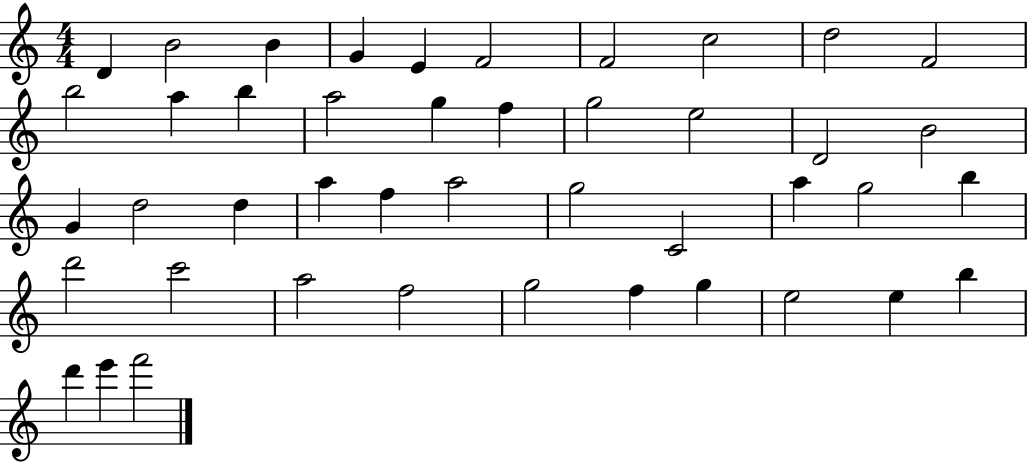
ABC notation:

X:1
T:
M:4/4
L:1/8
K:C
D2 B4 B2 | G2 E2 F4 | F4 c4 | d4 F4 |
b4 a2 b2 | a4 g2 f2 | g4 e4 | D4 B4 |
G2 d4 d2 | a2 f2 a4 | g4 C4 | a2 g4 b2 |
d'4 c'4 | a4 f4 | g4 f2 g2 | e4 e2 b2 |
d'2 e'2 f'4 |]